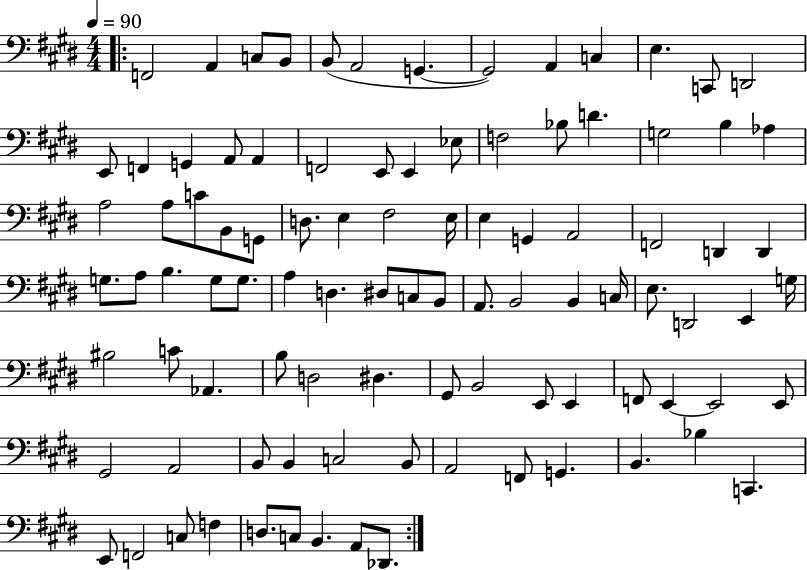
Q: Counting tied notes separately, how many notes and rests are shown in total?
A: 96